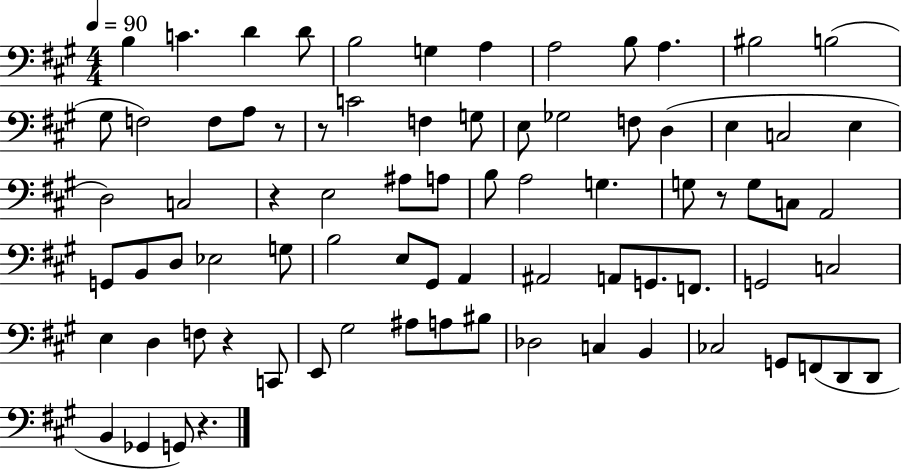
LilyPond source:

{
  \clef bass
  \numericTimeSignature
  \time 4/4
  \key a \major
  \tempo 4 = 90
  b4 c'4. d'4 d'8 | b2 g4 a4 | a2 b8 a4. | bis2 b2( | \break gis8 f2) f8 a8 r8 | r8 c'2 f4 g8 | e8 ges2 f8 d4( | e4 c2 e4 | \break d2) c2 | r4 e2 ais8 a8 | b8 a2 g4. | g8 r8 g8 c8 a,2 | \break g,8 b,8 d8 ees2 g8 | b2 e8 gis,8 a,4 | ais,2 a,8 g,8. f,8. | g,2 c2 | \break e4 d4 f8 r4 c,8 | e,8 gis2 ais8 a8 bis8 | des2 c4 b,4 | ces2 g,8 f,8( d,8 d,8 | \break b,4 ges,4 g,8) r4. | \bar "|."
}